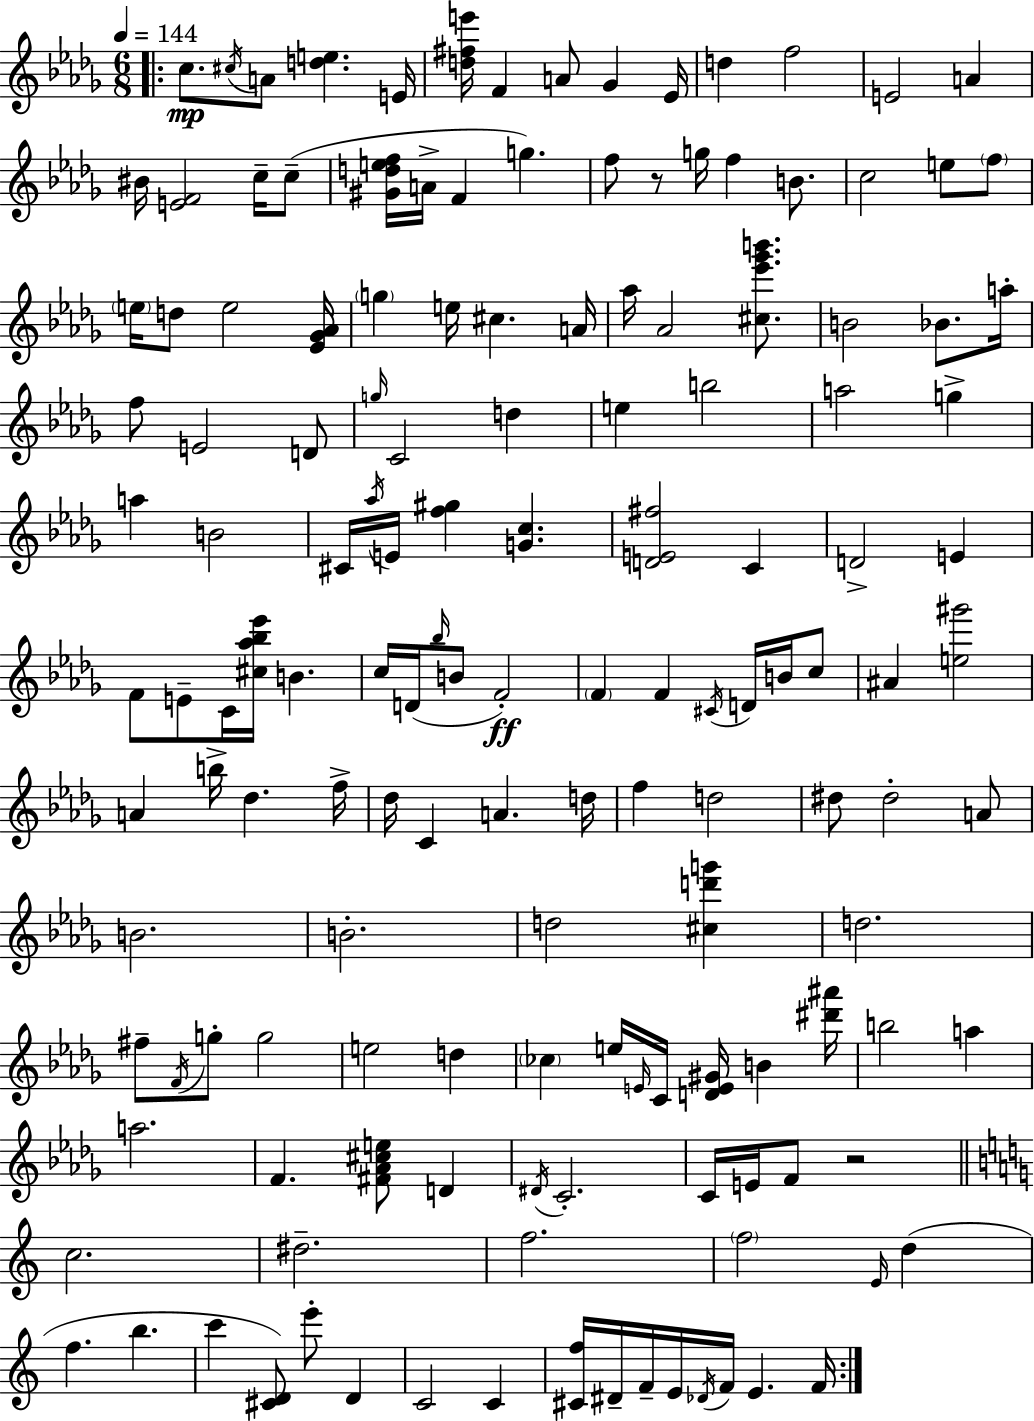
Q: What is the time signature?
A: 6/8